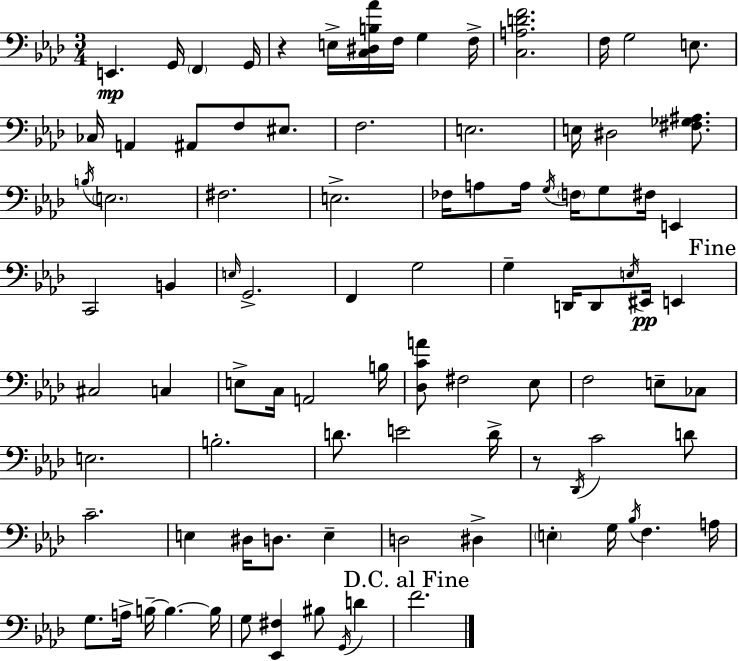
X:1
T:
M:3/4
L:1/8
K:Ab clef=bass
!mp!=E,,3 G,,/2 F,,2 G,,/2 | z2 !accent!=E,/2 [C,^D,=B,A]/2 F,/2 G,2 !accent!F,/2 | [C,=A,=DF]6 | F,/2 G,4 =E,3/2 |
_C,/2 =A,,2 ^A,, F, ^E,3/2 | F,6 | =E,6 | =E,/2 ^D,4 [^F,_G,^A,]3/2 |
{/=B,/2} =E,6 | ^F,6 | !accent!=E,6 | _F,/2 =A, =A,/2 {/G,/2} =F,/2 G, ^F,/2 =E,,2 |
C,,4 =B,,2 | {=E,/2} !accent!G,,6 | F,,2 G,4 | !tenuto!G,2 =D,,/2 =D,, {/=E,/2} !pp!^E,,/2 =E,,2 "^Fine"|
^C,4 =C,2 | !accent!=E, C,/2 =A,,4 =B,/2 | [D,C=A] ^F,4 E, | F,4 !tenuto!=E, _C, |
=E,6 | .=B,6 | =D3/2 =E4 !accent!=D/2 | z {/D,,/2} C4 =D |
!tenuto!C6 | =E,2 ^D,/2 =D,3/2 !tenuto!=E,2 | =D,4 !accent!^D,2 | .=E,2 G,/2 {/B,/2} F,3 =A,/2 |
G,3/2 !accent!=A,/2 !tenuto!=B,/2- =B,3- =B,/2 | G, [E,,^F,]2 ^B, {/G,,/2} =D2 | F6 "^D.C. al Fine"|]